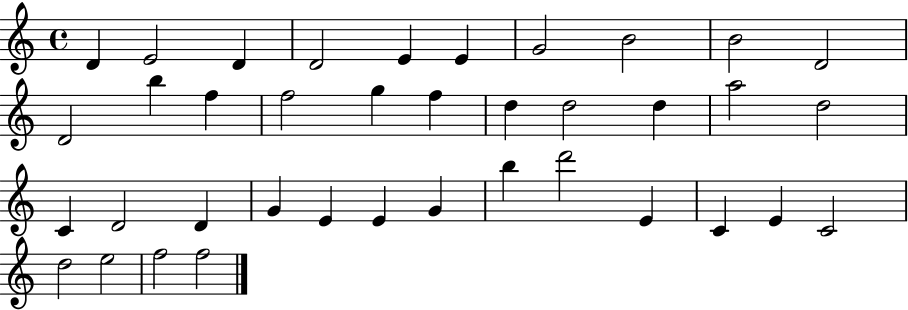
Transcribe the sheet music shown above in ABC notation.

X:1
T:
M:C
L:1/8
K:C
D2 E4 D2 | D4 E2 E2 | G4 B4 | B4 D4 |
D4 b2 f2 | f4 g2 f2 | d2 d4 d2 | a4 d4 |
C2 D4 D2 | G2 E2 E2 G2 | b2 d'4 E2 | C2 E2 C4 |
d4 e4 | f4 f4 |]